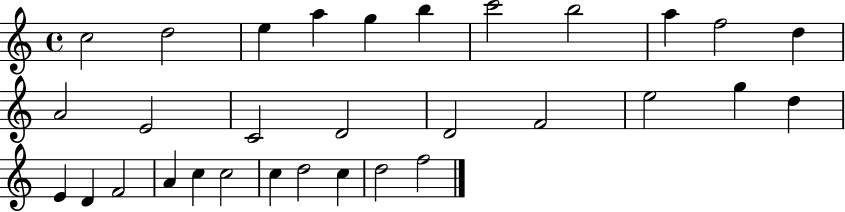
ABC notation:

X:1
T:
M:C
L:1/8
K:C
c4 d4 | e2 a2 g2 b2 | c'4 b4 | a2 f4 d2 |
A4 E4 | C4 D4 | D4 F4 | e4 g2 d2 |
E2 D2 F4 | A2 c2 c4 | c2 d4 c2 | d4 f4 |]